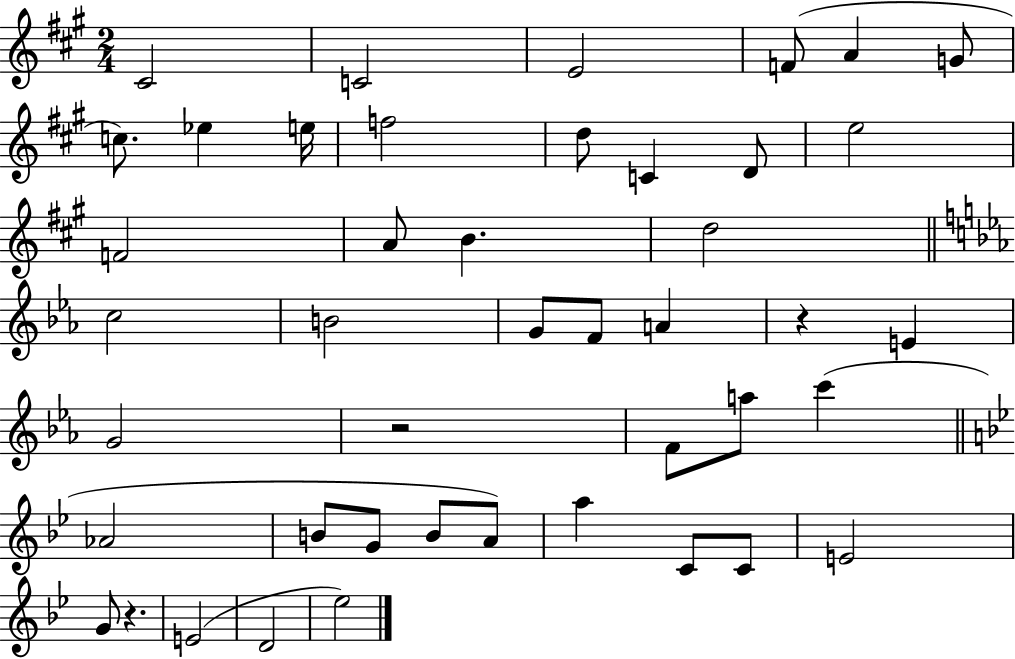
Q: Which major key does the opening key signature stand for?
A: A major